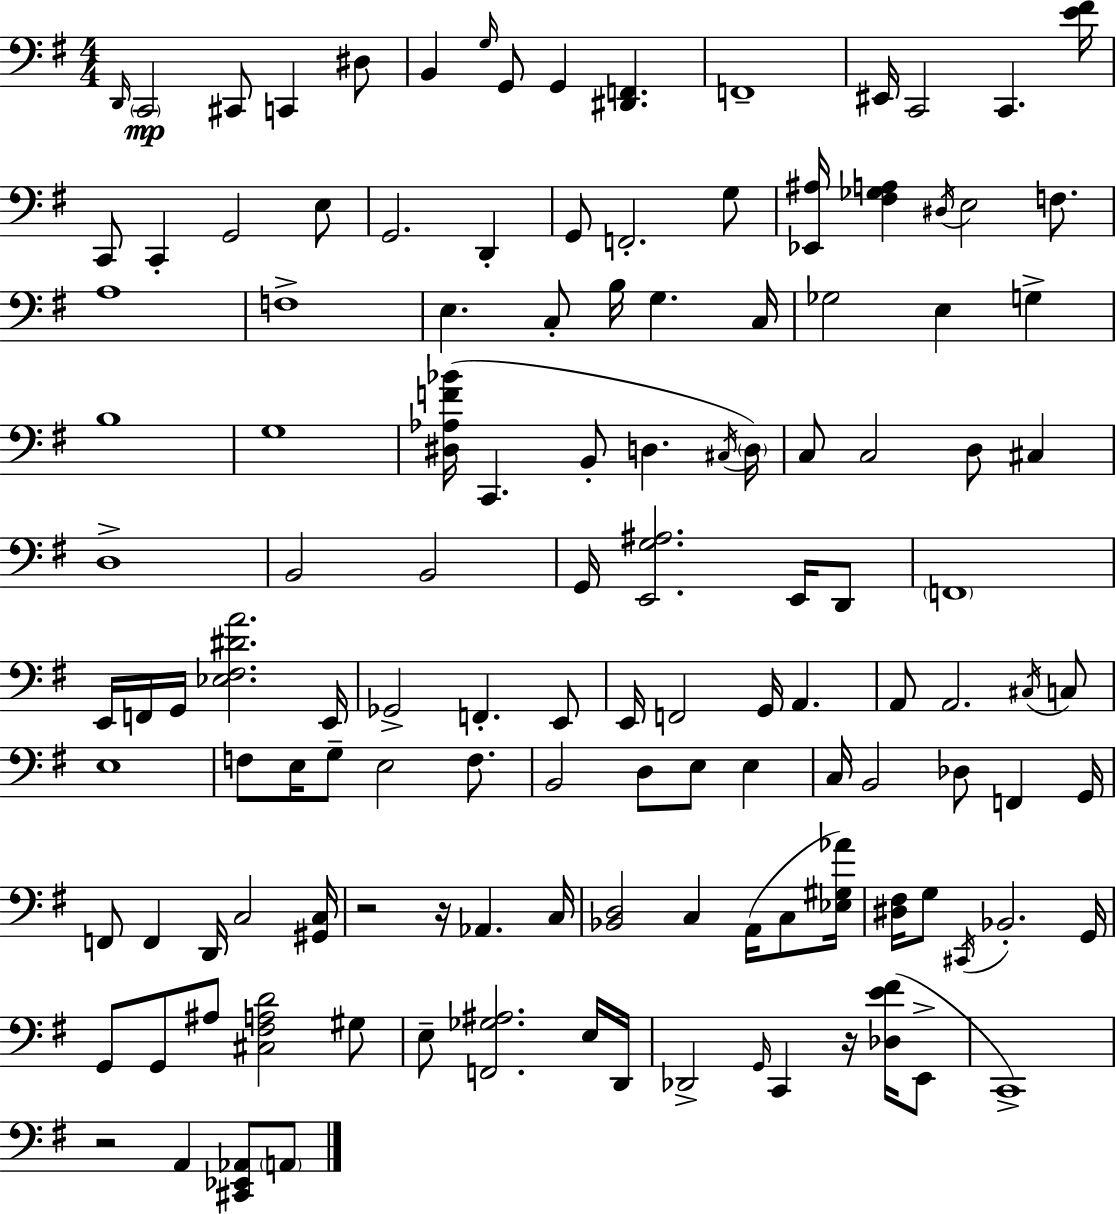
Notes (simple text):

{D2/s} C2/h C#2/e C2/q D#3/e B2/q {G3/s} G2/e G2/q [D#2,F2]/q. F2/w E#2/s C2/h C2/q. [E4,F#4]/s C2/e C2/q G2/h E3/e G2/h. D2/q G2/e F2/h. G3/e [Eb2,A#3]/s [F#3,Gb3,A3]/q {D#3/s} E3/h F3/e. A3/w F3/w E3/q. C3/e B3/s G3/q. C3/s Gb3/h E3/q G3/q B3/w G3/w [D#3,Ab3,F4,Bb4]/s C2/q. B2/e D3/q. {C#3/s} D3/s C3/e C3/h D3/e C#3/q D3/w B2/h B2/h G2/s [E2,G3,A#3]/h. E2/s D2/e F2/w E2/s F2/s G2/s [Eb3,F#3,D#4,A4]/h. E2/s Gb2/h F2/q. E2/e E2/s F2/h G2/s A2/q. A2/e A2/h. {C#3/s} C3/e E3/w F3/e E3/s G3/e E3/h F3/e. B2/h D3/e E3/e E3/q C3/s B2/h Db3/e F2/q G2/s F2/e F2/q D2/s C3/h [G#2,C3]/s R/h R/s Ab2/q. C3/s [Bb2,D3]/h C3/q A2/s C3/e [Eb3,G#3,Ab4]/s [D#3,F#3]/s G3/e {C#2/s} Bb2/h. G2/s G2/e G2/e A#3/e [C#3,F#3,A3,D4]/h G#3/e E3/e [F2,Gb3,A#3]/h. E3/s D2/s Db2/h {G2/s} C2/q R/s [Db3,E4,F#4]/s E2/e C2/w R/h A2/q [C#2,Eb2,Ab2]/e A2/e